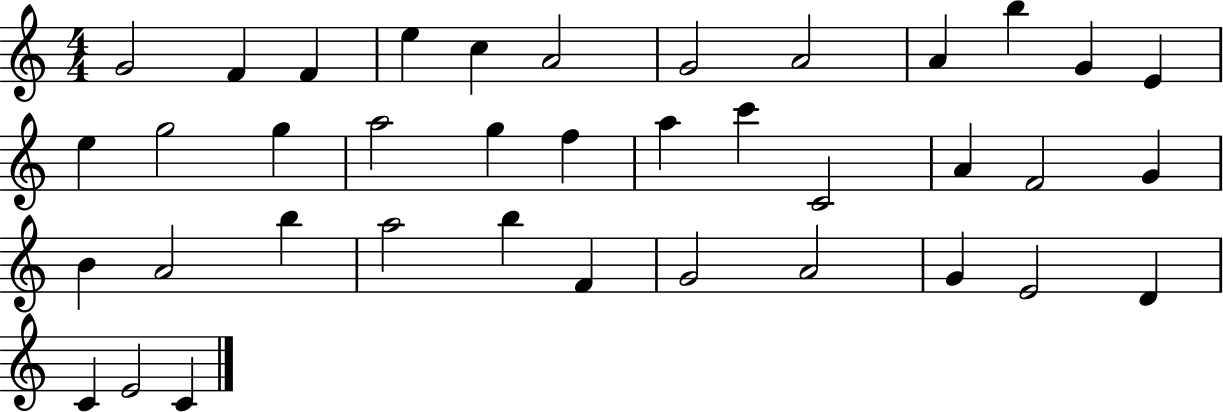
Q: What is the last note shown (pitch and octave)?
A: C4